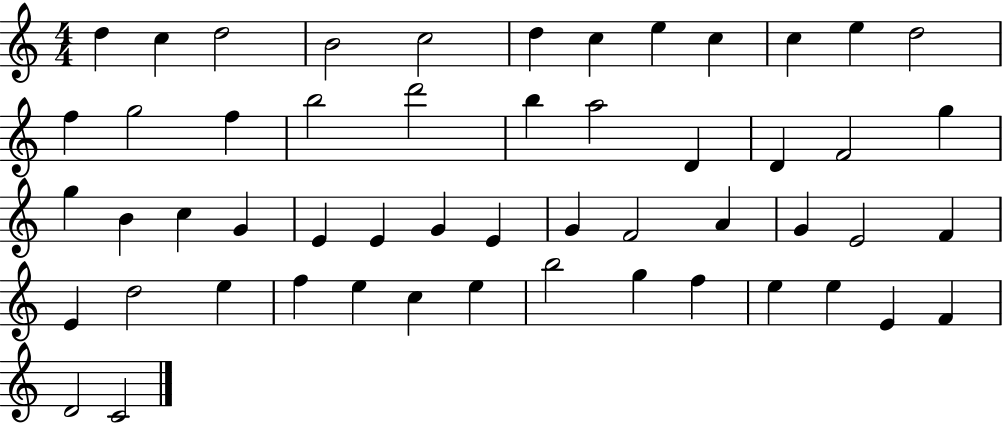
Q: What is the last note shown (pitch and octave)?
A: C4